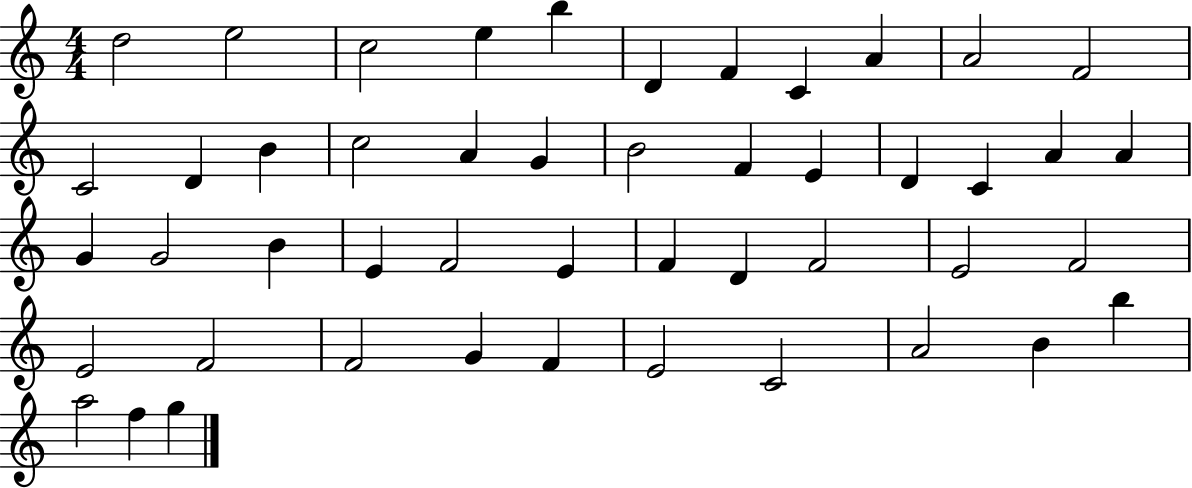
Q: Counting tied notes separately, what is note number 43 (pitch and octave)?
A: A4